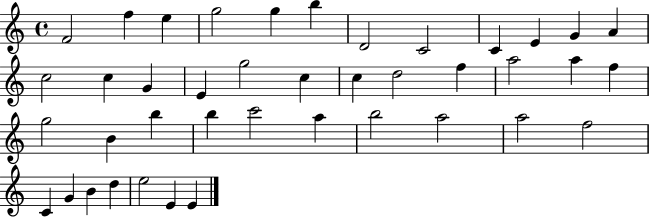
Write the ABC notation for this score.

X:1
T:
M:C
L:1/8
K:C
F4 f2 e2 | g4 g2 b2 | D4 C4 | C2 E2 G2 A2 |
c4 c2 G2 | E2 g4 c2 | c2 d4 f2 | a4 a2 f2 |
g4 B2 b2 | b2 c'4 a2 | b4 a4 | a4 f4 |
C2 G2 B2 d2 | e4 E2 E2 |]